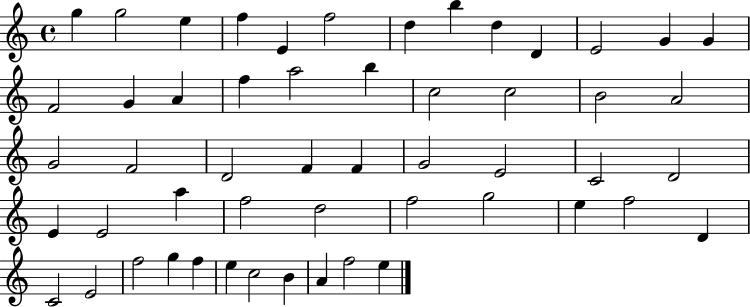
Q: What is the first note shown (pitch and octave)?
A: G5